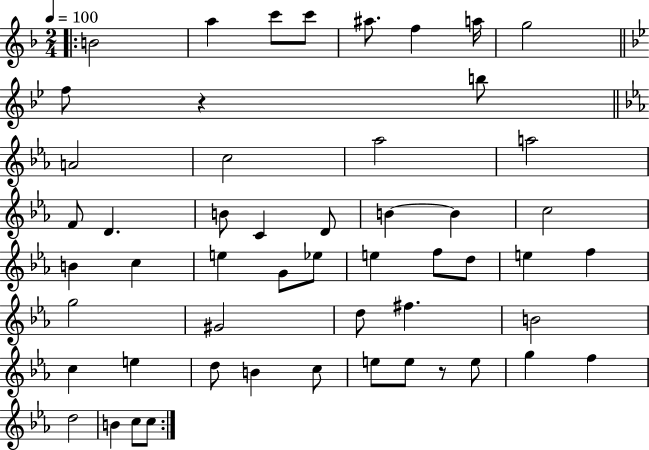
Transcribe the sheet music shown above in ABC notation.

X:1
T:
M:2/4
L:1/8
Q:1/4=100
K:F
|: =B4 | a2 c' c' | ^a3/2 f2 =a/2 | g4 ||
K:Gm
f z2 =b ||
K:Eb
=A4 | c4 | a4 | =a4 |
F D3 | =B C2 D | =B2- =B2 | c4 |
=B2 c2 | =e2 G _e | =e2 f d | =e2 f2 |
g4 | ^G4 | d ^f3 | =B4 |
c2 =e2 | d =B2 c | =e =e z =e | g2 f2 |
d4 | =B2 c c :|